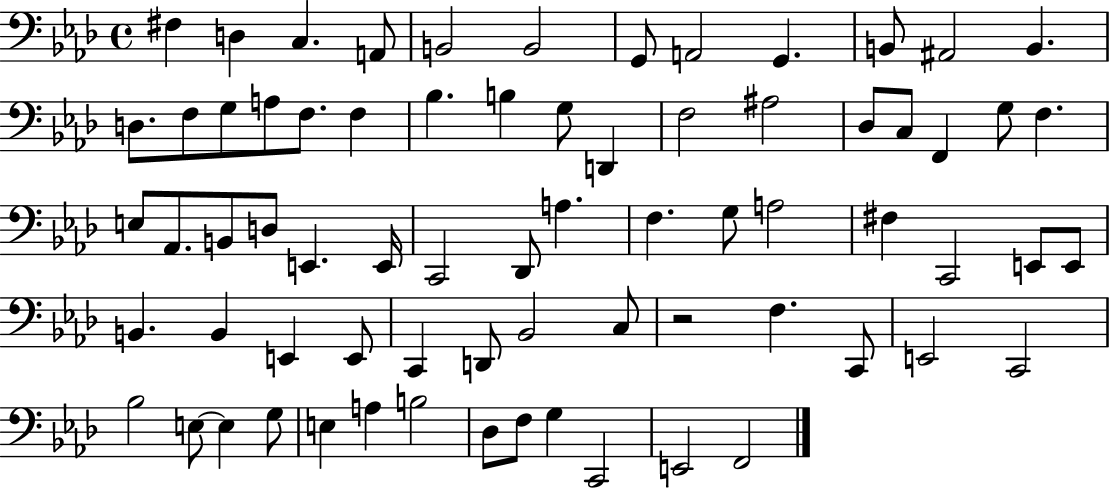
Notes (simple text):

F#3/q D3/q C3/q. A2/e B2/h B2/h G2/e A2/h G2/q. B2/e A#2/h B2/q. D3/e. F3/e G3/e A3/e F3/e. F3/q Bb3/q. B3/q G3/e D2/q F3/h A#3/h Db3/e C3/e F2/q G3/e F3/q. E3/e Ab2/e. B2/e D3/e E2/q. E2/s C2/h Db2/e A3/q. F3/q. G3/e A3/h F#3/q C2/h E2/e E2/e B2/q. B2/q E2/q E2/e C2/q D2/e Bb2/h C3/e R/h F3/q. C2/e E2/h C2/h Bb3/h E3/e E3/q G3/e E3/q A3/q B3/h Db3/e F3/e G3/q C2/h E2/h F2/h